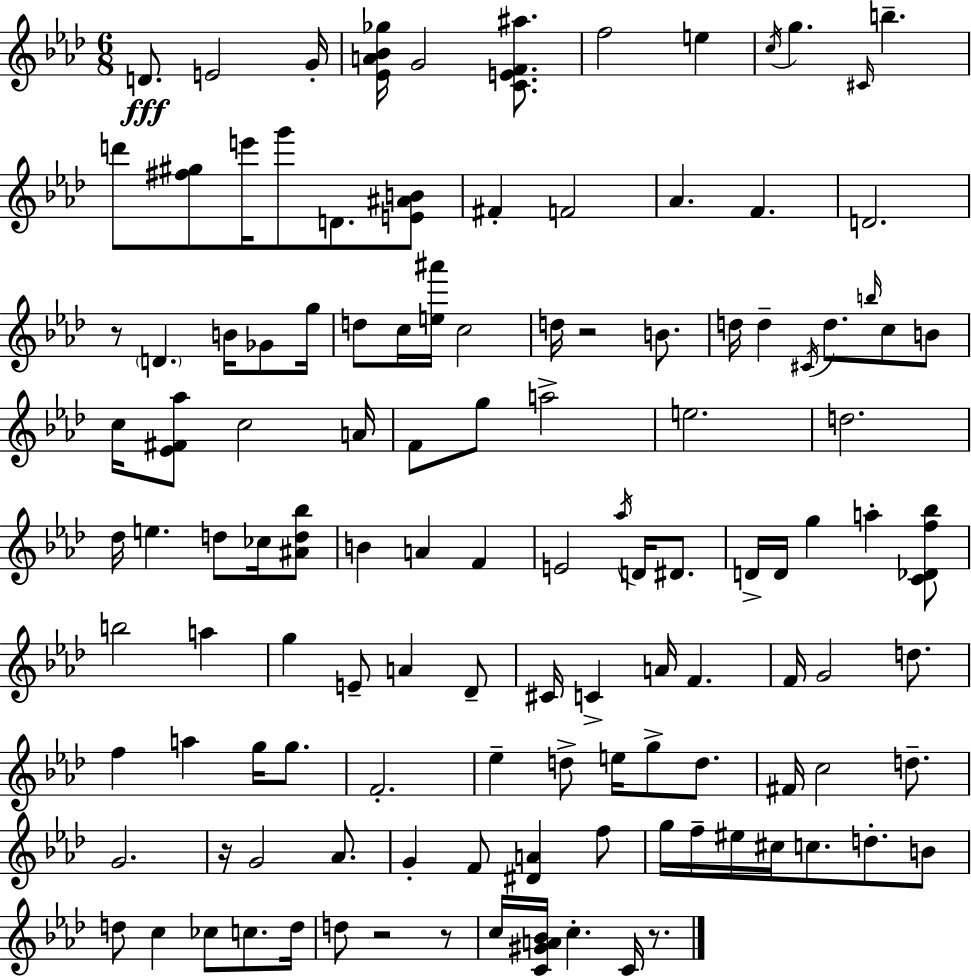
D4/e. E4/h G4/s [Eb4,A4,Bb4,Gb5]/s G4/h [C4,E4,F4,A#5]/e. F5/h E5/q {C5/s} G5/q. {C#4/s} B5/q. D6/e [F#5,G#5]/e E6/s G6/e D4/e. [E4,A#4,B4]/e F#4/q F4/h Ab4/q. F4/q. D4/h. R/e D4/q. B4/s Gb4/e G5/s D5/e C5/s [E5,A#6]/s C5/h D5/s R/h B4/e. D5/s D5/q {C#4/s} D5/e. {B5/s} C5/e B4/e C5/s [Eb4,F#4,Ab5]/e C5/h A4/s F4/e G5/e A5/h E5/h. D5/h. Db5/s E5/q. D5/e Cb5/s [A#4,D5,Bb5]/e B4/q A4/q F4/q E4/h {Ab5/s} D4/s D#4/e. D4/s D4/s G5/q A5/q [C4,Db4,F5,Bb5]/e B5/h A5/q G5/q E4/e A4/q Db4/e C#4/s C4/q A4/s F4/q. F4/s G4/h D5/e. F5/q A5/q G5/s G5/e. F4/h. Eb5/q D5/e E5/s G5/e D5/e. F#4/s C5/h D5/e. G4/h. R/s G4/h Ab4/e. G4/q F4/e [D#4,A4]/q F5/e G5/s F5/s E#5/s C#5/s C5/e. D5/e. B4/e D5/e C5/q Cb5/e C5/e. D5/s D5/e R/h R/e C5/s [C4,G#4,A4,Bb4]/s C5/q. C4/s R/e.